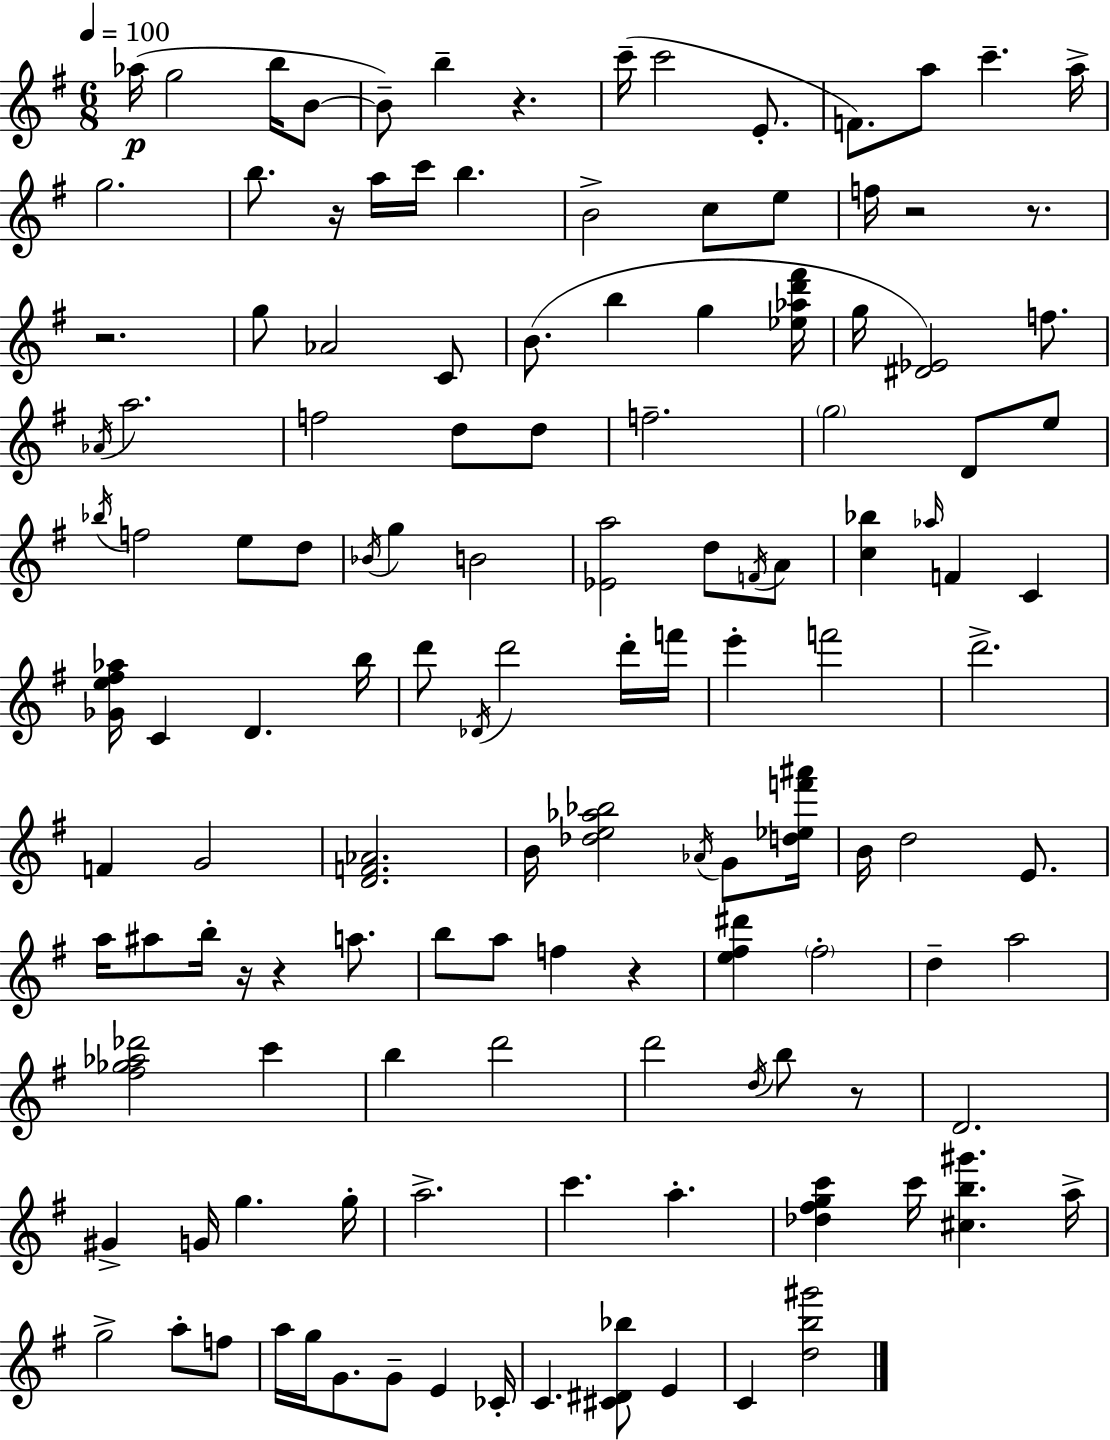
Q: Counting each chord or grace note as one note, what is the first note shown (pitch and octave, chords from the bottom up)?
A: Ab5